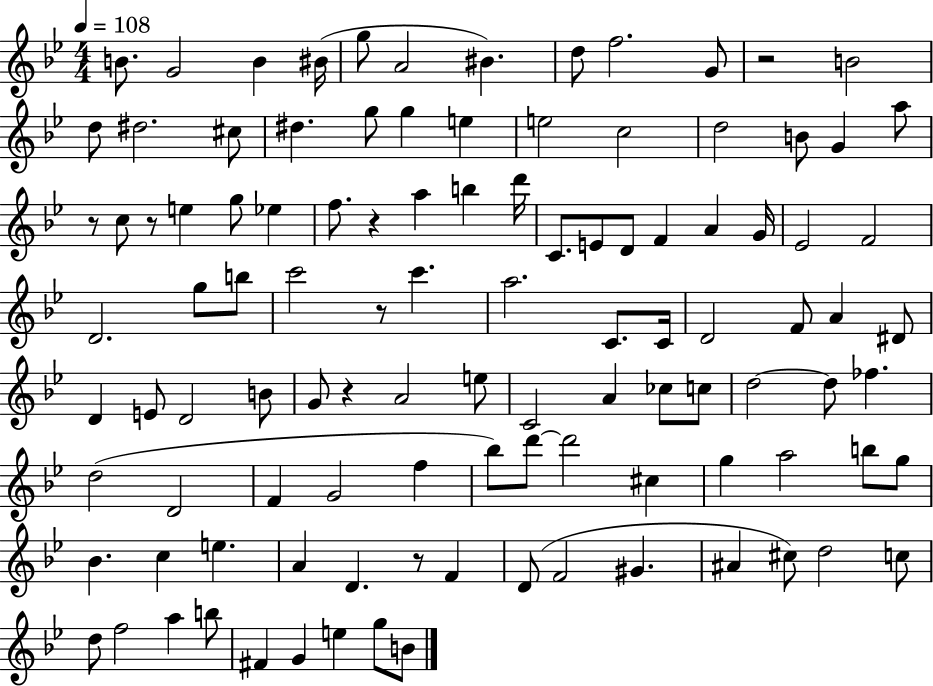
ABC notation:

X:1
T:
M:4/4
L:1/8
Q:1/4=108
K:Bb
=B3/2 G4 =B2 (^B/2 | g A4 ^B3) | d f6 G | z4 =B4 |
d ^d6 ^c | ^d3 g g2 =e2 | =e4 c4 | d4 =B G2 a |
z c z =e2 g _e2 | f3/2 z2 a2 =b2 d'/2 | C3/2 =E D F2 A2 G/2 | E4 F4 |
D6 g =b | c'4 z c'3 | a6 C3/2 C/2 | D4 F A2 ^D |
D2 =E D4 =B | G z2 A4 =e | C4 A2 _c =c | d4- d _f3 |
(d4 D4 | F2 G4 f2 | b) d'- d'4 ^c2 | g2 a4 =b g |
B3 c2 =e3 | A2 D3 z F2 | (D F4 ^G3 | ^A2 ^c) d4 =c |
d f4 a2 =b | ^F2 G2 =e2 g =B |]